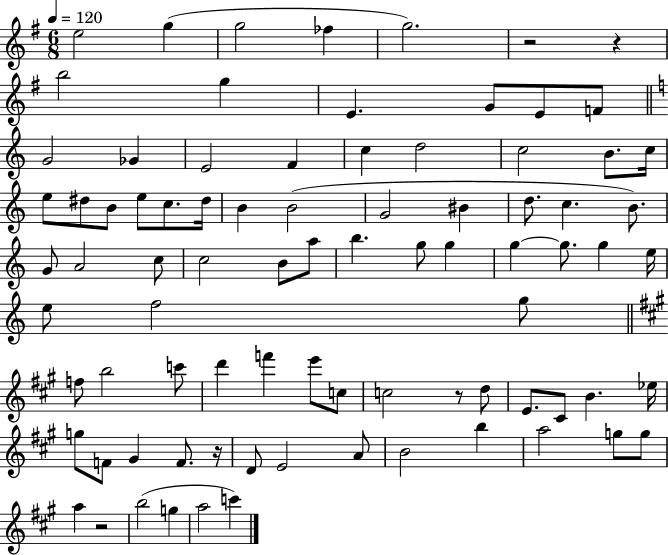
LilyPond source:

{
  \clef treble
  \numericTimeSignature
  \time 6/8
  \key g \major
  \tempo 4 = 120
  e''2 g''4( | g''2 fes''4 | g''2.) | r2 r4 | \break b''2 g''4 | e'4. g'8 e'8 f'8 | \bar "||" \break \key a \minor g'2 ges'4 | e'2 f'4 | c''4 d''2 | c''2 b'8. c''16 | \break e''8 dis''8 b'8 e''8 c''8. dis''16 | b'4 b'2( | g'2 bis'4 | d''8. c''4. b'8.) | \break g'8 a'2 c''8 | c''2 b'8 a''8 | b''4. g''8 g''4 | g''4~ g''8. g''4 e''16 | \break e''8 f''2 g''8 | \bar "||" \break \key a \major f''8 b''2 c'''8 | d'''4 f'''4 e'''8 c''8 | c''2 r8 d''8 | e'8. cis'8 b'4. ees''16 | \break g''8 f'8 gis'4 f'8. r16 | d'8 e'2 a'8 | b'2 b''4 | a''2 g''8 g''8 | \break a''4 r2 | b''2( g''4 | a''2 c'''4) | \bar "|."
}